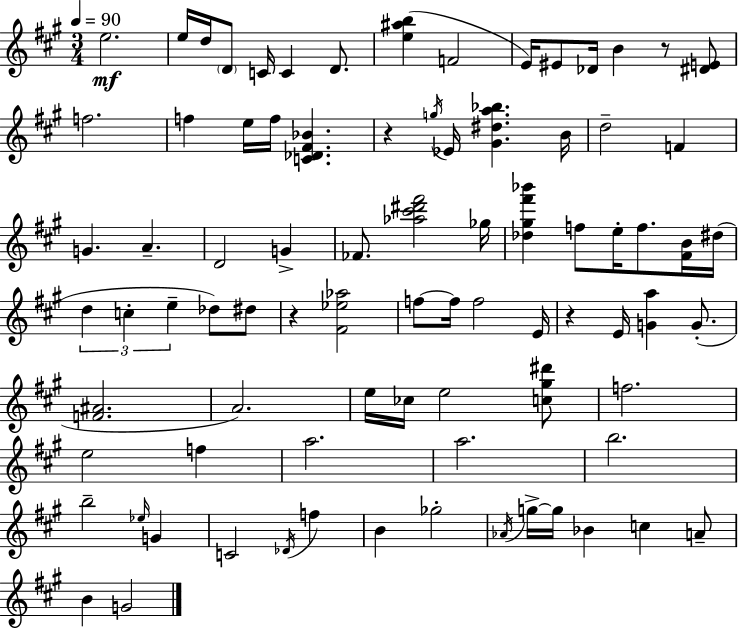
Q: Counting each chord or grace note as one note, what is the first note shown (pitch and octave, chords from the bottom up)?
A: E5